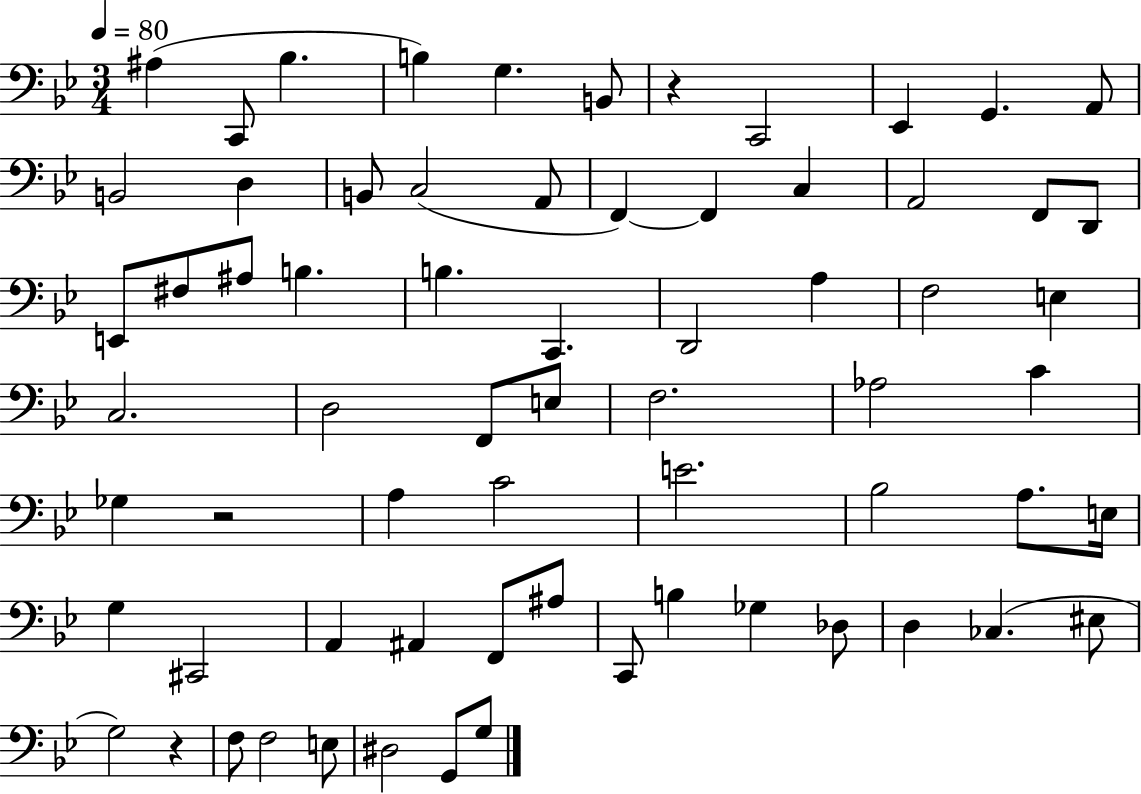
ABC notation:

X:1
T:
M:3/4
L:1/8
Q:1/4=80
K:Bb clef=bass
(^A,2 C,, B,3 | =B,2) G,3 =B,, | z2 C,,4 | E,,2 G,,3 A,, |
=B,,4 D,2 | =B,, (C,4 A,, | F,,2-) F,,2 C,2 | A,,4 F,, D,, |
=E,, ^F, ^A, =B,3 | =B,3 C,,3 | D,,4 A,2 | F,4 =E,2 |
C,6 | D,4 F,, =E, | F,6 | _A,4 C2 |
_G,2 z4 | A,2 C4 | =E6 | B,4 A,3/2 =E,/2 |
G,2 ^C,,4 | A,,2 ^A,,2 F,, ^A, | C,, =B,2 _G,2 _D, | D,2 (_C,3 ^E, |
G,4) z2 | F, F,4 =E, | ^D,4 G,, G, |]